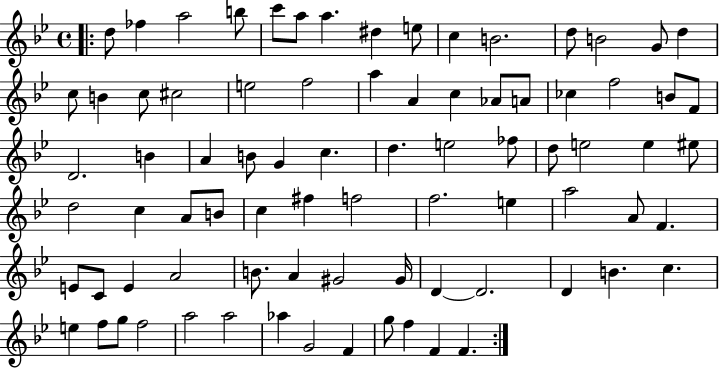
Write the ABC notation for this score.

X:1
T:
M:C
L:1/8
K:Bb
|: d _f2 a4 =b | c' a a3 ^d2 =e | c2 =B6 | d =B4 G d2 |
c =B2 c ^c4 | =e4 f4 | a2 A2 c2 _A =A | _c2 f4 =B F |
D6 =B2 | A2 =B G2 c3 | d3 =e4 _f | d =e4 =e2 ^e |
d4 c2 A =B | c2 ^f2 =f4 | f6 =e2 | a4 A F3 |
=E C =E2 A4 | =B3/2 A2 ^G4 ^G/2 | D2- D6 | D2 =B3 c3 |
=e2 f g f4 | a4 a4 | _a2 G4 F2 | g f2 F2 F3 :|